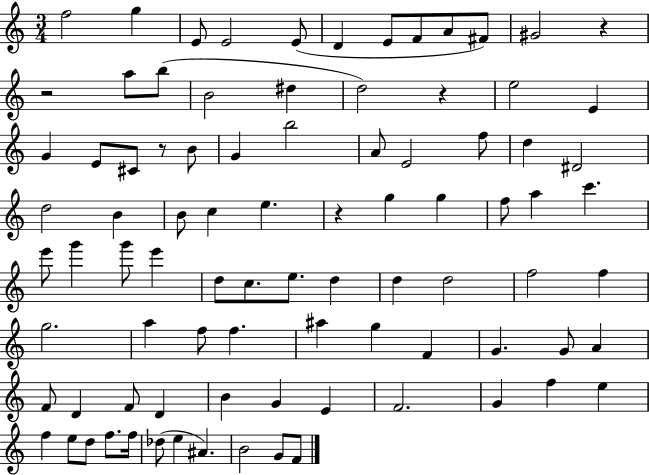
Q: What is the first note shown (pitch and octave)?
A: F5